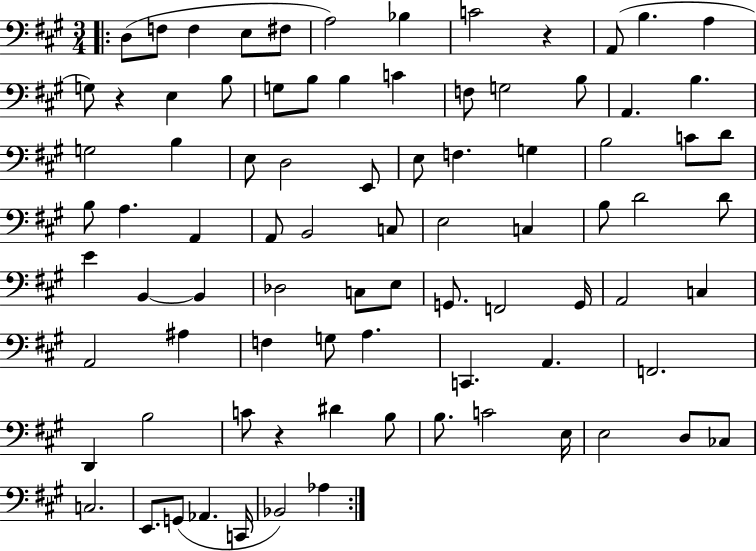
X:1
T:
M:3/4
L:1/8
K:A clef=bass
|: (D, =F, =F,2 E, ^F, | A,4) _B,2 | =C4 z2 | (A,, B,3 A,2 |
=G,) z2 E,2 B, | =G, B, B,2 =C2 | =F, =G,4 B, | A,,3 B,3 |
=G,4 B,2 | E, D,4 E,, | E, =F,3 =G,2 | B,4 =C D |
B, A,3 A,,2 | A,, B,,4 =C, | E,4 =C,2 | B, D4 D |
E2 B,,2- B,,2 | _D,4 =C, E, | =G,,3/2 =F,,4 =G,,/2 | A,,4 =C,2 |
A,,4 ^A,2 | =F,2 =G, A,3 | =C,,3 A,,3 | =F,,6 |
D,,2 B,4 | =C z2 ^D2 B, | B,3/2 =C4 E,/2 | E,4 D, _C, |
=C,6 | E,,3/2 (=G,, _A,,3 =C,,/2 | _B,,4) _A,2 :|